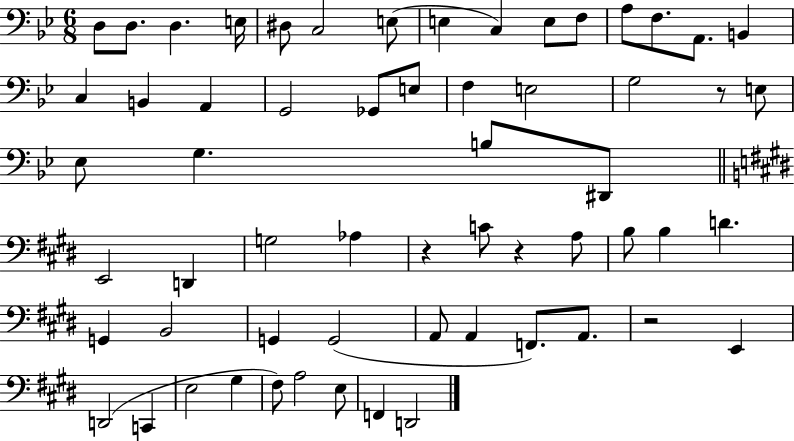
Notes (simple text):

D3/e D3/e. D3/q. E3/s D#3/e C3/h E3/e E3/q C3/q E3/e F3/e A3/e F3/e. A2/e. B2/q C3/q B2/q A2/q G2/h Gb2/e E3/e F3/q E3/h G3/h R/e E3/e Eb3/e G3/q. B3/e D#2/e E2/h D2/q G3/h Ab3/q R/q C4/e R/q A3/e B3/e B3/q D4/q. G2/q B2/h G2/q G2/h A2/e A2/q F2/e. A2/e. R/h E2/q D2/h C2/q E3/h G#3/q F#3/e A3/h E3/e F2/q D2/h